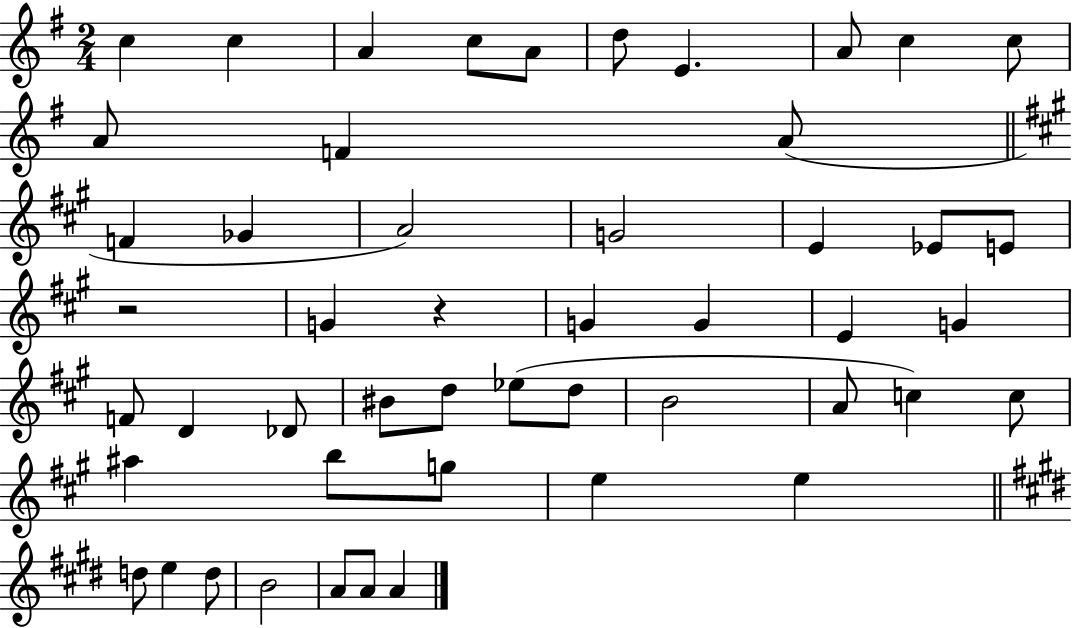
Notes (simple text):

C5/q C5/q A4/q C5/e A4/e D5/e E4/q. A4/e C5/q C5/e A4/e F4/q A4/e F4/q Gb4/q A4/h G4/h E4/q Eb4/e E4/e R/h G4/q R/q G4/q G4/q E4/q G4/q F4/e D4/q Db4/e B#4/e D5/e Eb5/e D5/e B4/h A4/e C5/q C5/e A#5/q B5/e G5/e E5/q E5/q D5/e E5/q D5/e B4/h A4/e A4/e A4/q